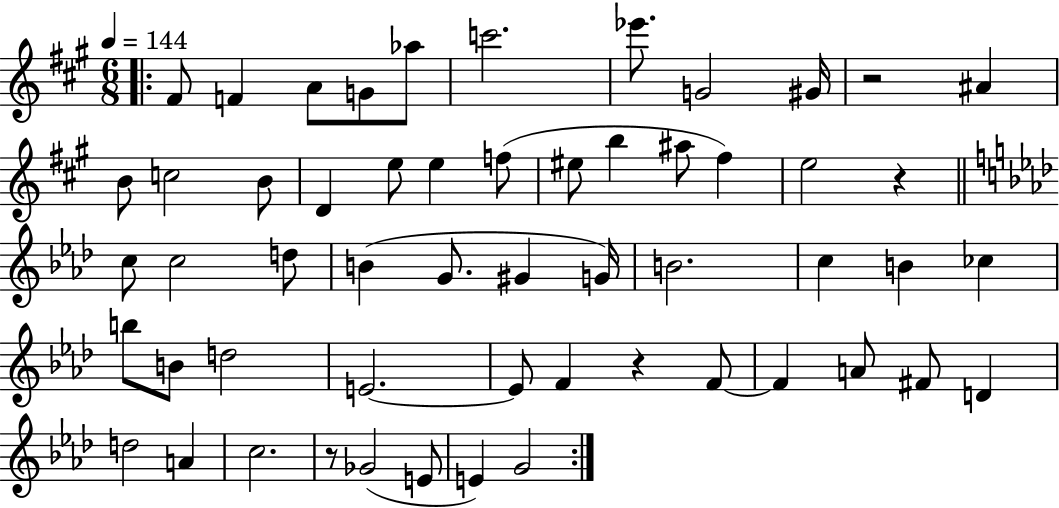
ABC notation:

X:1
T:
M:6/8
L:1/8
Q:1/4=144
K:A
|: F =F2 A =G _a | =c'6 | _e'3/2 =G4 ^G/2 | z4 ^A2 |
B =c4 B | D2 e e2 (=f | ^e b2 ^a f2) | e4 z2 ||
K:Ab
c c4 =d | (=B2 G3/2 ^G2 =G/2) | =B6 | c2 =B2 _c2 |
=b =B =d4 | =E6- | =E F2 z2 F- | F2 =A ^F =D2 |
=d4 =A2 | c6 | z (_G4 =E | =E2) G4 :|